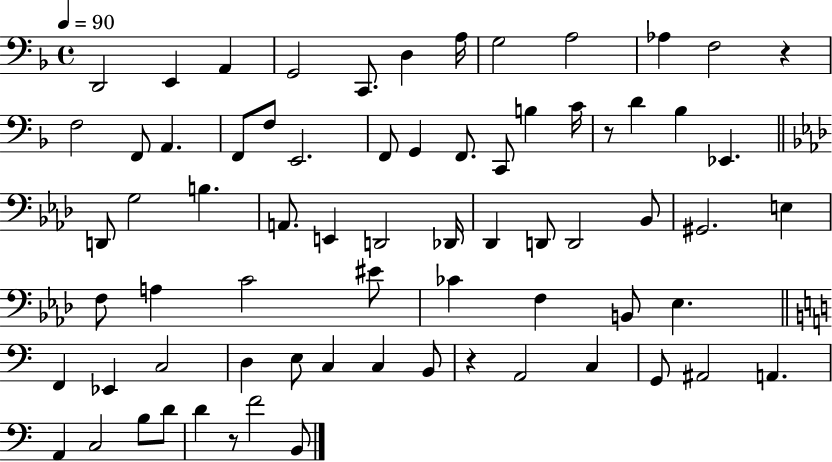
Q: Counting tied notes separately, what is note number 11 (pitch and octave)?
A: F3